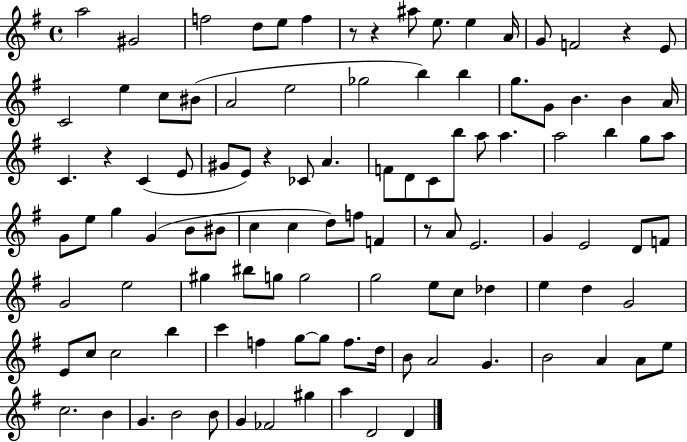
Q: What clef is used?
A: treble